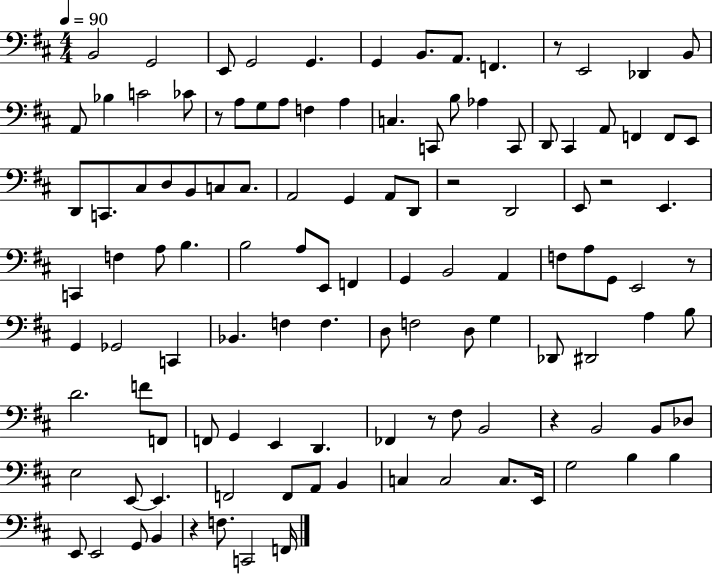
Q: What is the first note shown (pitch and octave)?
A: B2